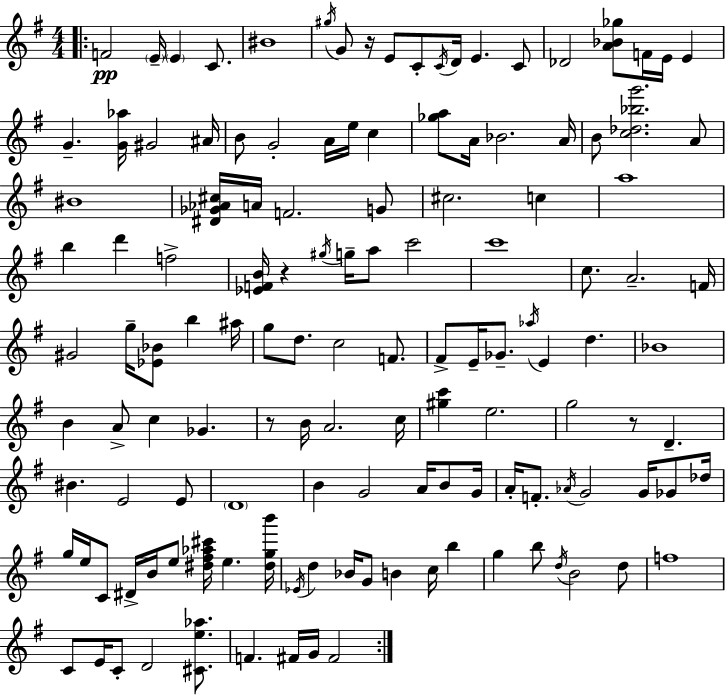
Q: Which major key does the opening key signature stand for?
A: G major